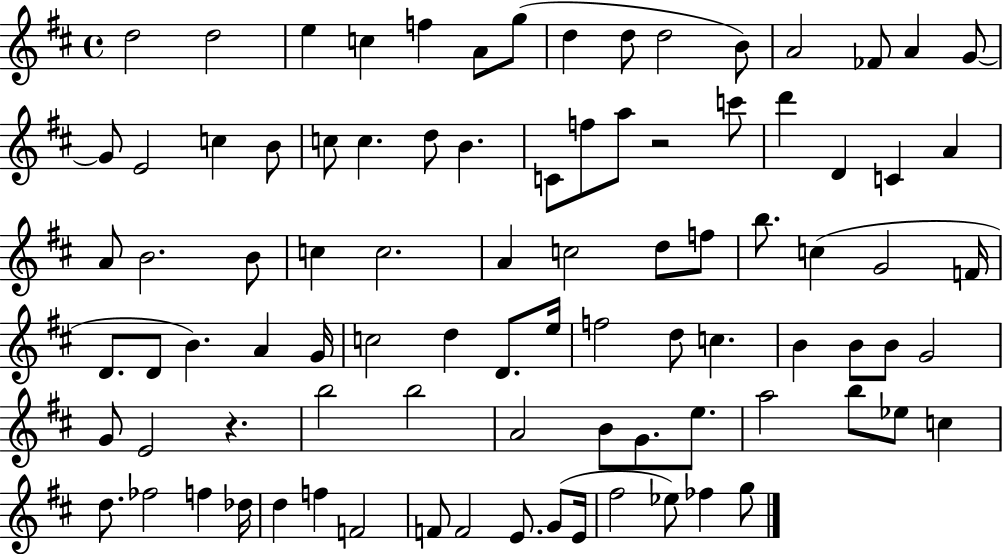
X:1
T:
M:C
L:1/8
K:D
d4 d4 | e2 =c2 =f2 A (g | d2 d d4 B) | A4 _F A2 G- |
G E4 =c2 B | =c =c3 d B3 | =C =f a z4 =c' | d'2 D2 =C2 A2 |
A B6 B | =c2 =c6 | A2 =c4 d =f | b3/2 (=c2 G4 =F/2 |
D3/2 D B3) A2 G/2 | =c4 d2 D3/2 e/2 | =f4 d =c3 | B2 B B G4 |
G E4 z3 | b4 b4 | A4 B G3/2 e3/2 | a4 b _e =c2 |
d3/2 _f4 =f2 _d/2 | d2 =f2 =F4 | =F =F4 E3/2 (G E/2 | f4 _e) _f2 g |]